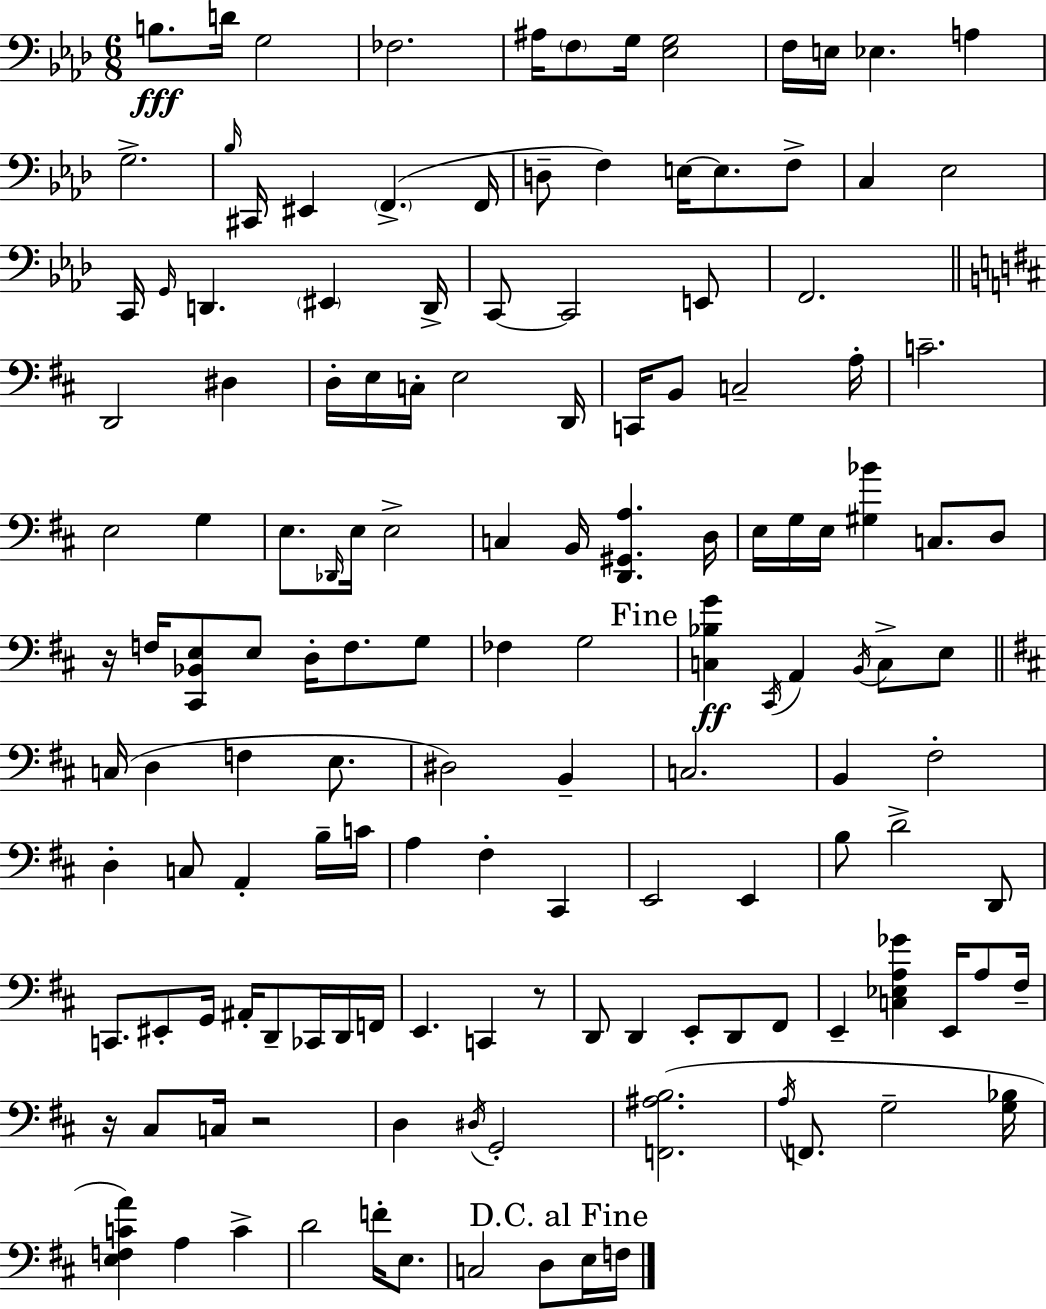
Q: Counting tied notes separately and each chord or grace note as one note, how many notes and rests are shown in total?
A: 142